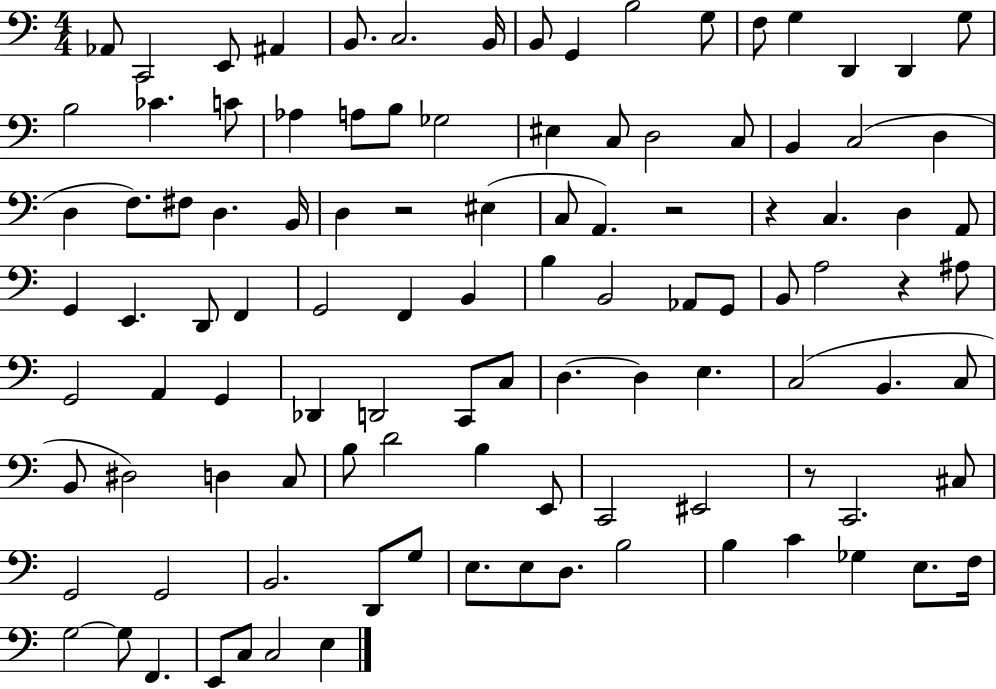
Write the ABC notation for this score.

X:1
T:
M:4/4
L:1/8
K:C clef=bass
_A,, C,,4 E,, ^A,,2 | B,,3/2 C,6 B,,/2 | B,, G,,2 B,4 G, | F, G,2 D,,2 D,,2 G, |
B,4 _C3 =C | _A,2 =A, B, _G,4 | ^E,2 C, D,4 C, | B,,2 (C,4 D,2 |
D,2 F,3/2) ^F, D,3 B,,/2 | D,2 z4 (^E,2 | C, A,,3) z4 | z2 C,3 D,2 A,, |
G,,2 E,,3 D,, F,,2 | G,,4 F,,2 B,,2 | B,2 B,,4 _A,, G,, | B,, A,4 z2 ^A, |
G,,4 A,,2 G,,2 | _D,,2 =D,,4 C,, C, | D,3- D,2 E,3 | (C,4 B,,3 C, |
B,, ^D,4) =D,2 C, | B, D4 B,2 E,, | C,,4 ^E,,4 | z C,,6 ^C, |
G,,4 G,,4 | B,,6 D,, G, | E,3/2 E, D,3/2 B,4 | B,2 C2 _G,2 E,3/2 F,/2 |
G,4- G, F,,3 | E,, C, C,4 E,2 |]